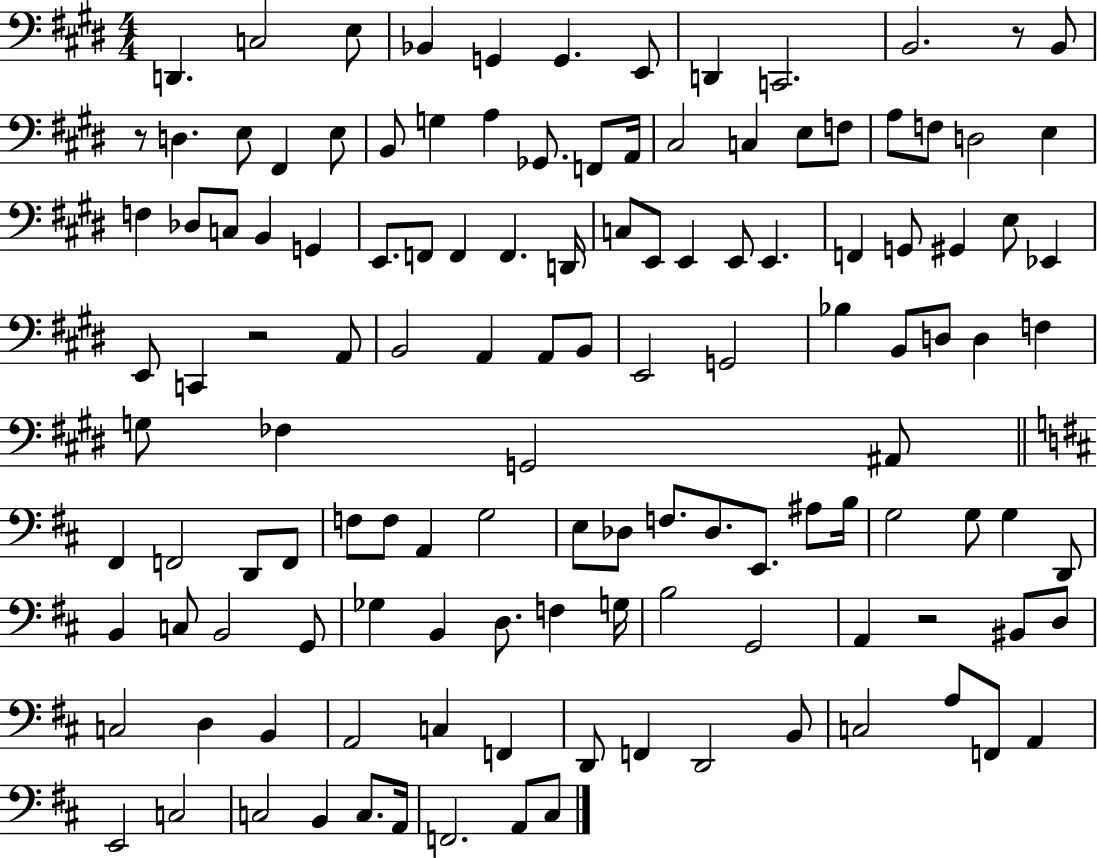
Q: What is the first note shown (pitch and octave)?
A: D2